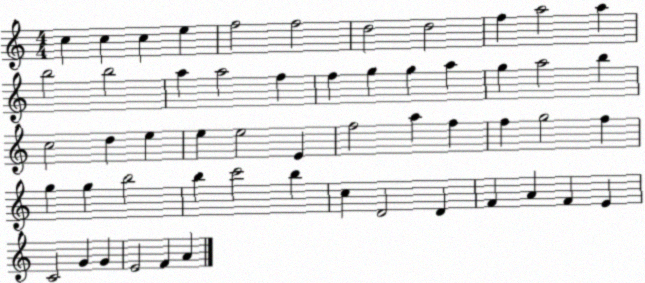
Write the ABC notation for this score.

X:1
T:
M:4/4
L:1/8
K:C
c2 c2 c2 e2 | f4 f4 | d4 d4 | f2 a4 a2 |
b4 b4 | a2 a4 f2 | f2 g2 g2 a2 | g2 a4 b2 |
c4 d2 e2 | e2 e4 E2 | f4 a2 f2 | f2 g4 f2 |
g2 g2 b4 | b2 c'4 b2 | c2 D4 D2 | F2 A2 F2 E2 |
C4 G2 G2 | E4 F2 A2 |]